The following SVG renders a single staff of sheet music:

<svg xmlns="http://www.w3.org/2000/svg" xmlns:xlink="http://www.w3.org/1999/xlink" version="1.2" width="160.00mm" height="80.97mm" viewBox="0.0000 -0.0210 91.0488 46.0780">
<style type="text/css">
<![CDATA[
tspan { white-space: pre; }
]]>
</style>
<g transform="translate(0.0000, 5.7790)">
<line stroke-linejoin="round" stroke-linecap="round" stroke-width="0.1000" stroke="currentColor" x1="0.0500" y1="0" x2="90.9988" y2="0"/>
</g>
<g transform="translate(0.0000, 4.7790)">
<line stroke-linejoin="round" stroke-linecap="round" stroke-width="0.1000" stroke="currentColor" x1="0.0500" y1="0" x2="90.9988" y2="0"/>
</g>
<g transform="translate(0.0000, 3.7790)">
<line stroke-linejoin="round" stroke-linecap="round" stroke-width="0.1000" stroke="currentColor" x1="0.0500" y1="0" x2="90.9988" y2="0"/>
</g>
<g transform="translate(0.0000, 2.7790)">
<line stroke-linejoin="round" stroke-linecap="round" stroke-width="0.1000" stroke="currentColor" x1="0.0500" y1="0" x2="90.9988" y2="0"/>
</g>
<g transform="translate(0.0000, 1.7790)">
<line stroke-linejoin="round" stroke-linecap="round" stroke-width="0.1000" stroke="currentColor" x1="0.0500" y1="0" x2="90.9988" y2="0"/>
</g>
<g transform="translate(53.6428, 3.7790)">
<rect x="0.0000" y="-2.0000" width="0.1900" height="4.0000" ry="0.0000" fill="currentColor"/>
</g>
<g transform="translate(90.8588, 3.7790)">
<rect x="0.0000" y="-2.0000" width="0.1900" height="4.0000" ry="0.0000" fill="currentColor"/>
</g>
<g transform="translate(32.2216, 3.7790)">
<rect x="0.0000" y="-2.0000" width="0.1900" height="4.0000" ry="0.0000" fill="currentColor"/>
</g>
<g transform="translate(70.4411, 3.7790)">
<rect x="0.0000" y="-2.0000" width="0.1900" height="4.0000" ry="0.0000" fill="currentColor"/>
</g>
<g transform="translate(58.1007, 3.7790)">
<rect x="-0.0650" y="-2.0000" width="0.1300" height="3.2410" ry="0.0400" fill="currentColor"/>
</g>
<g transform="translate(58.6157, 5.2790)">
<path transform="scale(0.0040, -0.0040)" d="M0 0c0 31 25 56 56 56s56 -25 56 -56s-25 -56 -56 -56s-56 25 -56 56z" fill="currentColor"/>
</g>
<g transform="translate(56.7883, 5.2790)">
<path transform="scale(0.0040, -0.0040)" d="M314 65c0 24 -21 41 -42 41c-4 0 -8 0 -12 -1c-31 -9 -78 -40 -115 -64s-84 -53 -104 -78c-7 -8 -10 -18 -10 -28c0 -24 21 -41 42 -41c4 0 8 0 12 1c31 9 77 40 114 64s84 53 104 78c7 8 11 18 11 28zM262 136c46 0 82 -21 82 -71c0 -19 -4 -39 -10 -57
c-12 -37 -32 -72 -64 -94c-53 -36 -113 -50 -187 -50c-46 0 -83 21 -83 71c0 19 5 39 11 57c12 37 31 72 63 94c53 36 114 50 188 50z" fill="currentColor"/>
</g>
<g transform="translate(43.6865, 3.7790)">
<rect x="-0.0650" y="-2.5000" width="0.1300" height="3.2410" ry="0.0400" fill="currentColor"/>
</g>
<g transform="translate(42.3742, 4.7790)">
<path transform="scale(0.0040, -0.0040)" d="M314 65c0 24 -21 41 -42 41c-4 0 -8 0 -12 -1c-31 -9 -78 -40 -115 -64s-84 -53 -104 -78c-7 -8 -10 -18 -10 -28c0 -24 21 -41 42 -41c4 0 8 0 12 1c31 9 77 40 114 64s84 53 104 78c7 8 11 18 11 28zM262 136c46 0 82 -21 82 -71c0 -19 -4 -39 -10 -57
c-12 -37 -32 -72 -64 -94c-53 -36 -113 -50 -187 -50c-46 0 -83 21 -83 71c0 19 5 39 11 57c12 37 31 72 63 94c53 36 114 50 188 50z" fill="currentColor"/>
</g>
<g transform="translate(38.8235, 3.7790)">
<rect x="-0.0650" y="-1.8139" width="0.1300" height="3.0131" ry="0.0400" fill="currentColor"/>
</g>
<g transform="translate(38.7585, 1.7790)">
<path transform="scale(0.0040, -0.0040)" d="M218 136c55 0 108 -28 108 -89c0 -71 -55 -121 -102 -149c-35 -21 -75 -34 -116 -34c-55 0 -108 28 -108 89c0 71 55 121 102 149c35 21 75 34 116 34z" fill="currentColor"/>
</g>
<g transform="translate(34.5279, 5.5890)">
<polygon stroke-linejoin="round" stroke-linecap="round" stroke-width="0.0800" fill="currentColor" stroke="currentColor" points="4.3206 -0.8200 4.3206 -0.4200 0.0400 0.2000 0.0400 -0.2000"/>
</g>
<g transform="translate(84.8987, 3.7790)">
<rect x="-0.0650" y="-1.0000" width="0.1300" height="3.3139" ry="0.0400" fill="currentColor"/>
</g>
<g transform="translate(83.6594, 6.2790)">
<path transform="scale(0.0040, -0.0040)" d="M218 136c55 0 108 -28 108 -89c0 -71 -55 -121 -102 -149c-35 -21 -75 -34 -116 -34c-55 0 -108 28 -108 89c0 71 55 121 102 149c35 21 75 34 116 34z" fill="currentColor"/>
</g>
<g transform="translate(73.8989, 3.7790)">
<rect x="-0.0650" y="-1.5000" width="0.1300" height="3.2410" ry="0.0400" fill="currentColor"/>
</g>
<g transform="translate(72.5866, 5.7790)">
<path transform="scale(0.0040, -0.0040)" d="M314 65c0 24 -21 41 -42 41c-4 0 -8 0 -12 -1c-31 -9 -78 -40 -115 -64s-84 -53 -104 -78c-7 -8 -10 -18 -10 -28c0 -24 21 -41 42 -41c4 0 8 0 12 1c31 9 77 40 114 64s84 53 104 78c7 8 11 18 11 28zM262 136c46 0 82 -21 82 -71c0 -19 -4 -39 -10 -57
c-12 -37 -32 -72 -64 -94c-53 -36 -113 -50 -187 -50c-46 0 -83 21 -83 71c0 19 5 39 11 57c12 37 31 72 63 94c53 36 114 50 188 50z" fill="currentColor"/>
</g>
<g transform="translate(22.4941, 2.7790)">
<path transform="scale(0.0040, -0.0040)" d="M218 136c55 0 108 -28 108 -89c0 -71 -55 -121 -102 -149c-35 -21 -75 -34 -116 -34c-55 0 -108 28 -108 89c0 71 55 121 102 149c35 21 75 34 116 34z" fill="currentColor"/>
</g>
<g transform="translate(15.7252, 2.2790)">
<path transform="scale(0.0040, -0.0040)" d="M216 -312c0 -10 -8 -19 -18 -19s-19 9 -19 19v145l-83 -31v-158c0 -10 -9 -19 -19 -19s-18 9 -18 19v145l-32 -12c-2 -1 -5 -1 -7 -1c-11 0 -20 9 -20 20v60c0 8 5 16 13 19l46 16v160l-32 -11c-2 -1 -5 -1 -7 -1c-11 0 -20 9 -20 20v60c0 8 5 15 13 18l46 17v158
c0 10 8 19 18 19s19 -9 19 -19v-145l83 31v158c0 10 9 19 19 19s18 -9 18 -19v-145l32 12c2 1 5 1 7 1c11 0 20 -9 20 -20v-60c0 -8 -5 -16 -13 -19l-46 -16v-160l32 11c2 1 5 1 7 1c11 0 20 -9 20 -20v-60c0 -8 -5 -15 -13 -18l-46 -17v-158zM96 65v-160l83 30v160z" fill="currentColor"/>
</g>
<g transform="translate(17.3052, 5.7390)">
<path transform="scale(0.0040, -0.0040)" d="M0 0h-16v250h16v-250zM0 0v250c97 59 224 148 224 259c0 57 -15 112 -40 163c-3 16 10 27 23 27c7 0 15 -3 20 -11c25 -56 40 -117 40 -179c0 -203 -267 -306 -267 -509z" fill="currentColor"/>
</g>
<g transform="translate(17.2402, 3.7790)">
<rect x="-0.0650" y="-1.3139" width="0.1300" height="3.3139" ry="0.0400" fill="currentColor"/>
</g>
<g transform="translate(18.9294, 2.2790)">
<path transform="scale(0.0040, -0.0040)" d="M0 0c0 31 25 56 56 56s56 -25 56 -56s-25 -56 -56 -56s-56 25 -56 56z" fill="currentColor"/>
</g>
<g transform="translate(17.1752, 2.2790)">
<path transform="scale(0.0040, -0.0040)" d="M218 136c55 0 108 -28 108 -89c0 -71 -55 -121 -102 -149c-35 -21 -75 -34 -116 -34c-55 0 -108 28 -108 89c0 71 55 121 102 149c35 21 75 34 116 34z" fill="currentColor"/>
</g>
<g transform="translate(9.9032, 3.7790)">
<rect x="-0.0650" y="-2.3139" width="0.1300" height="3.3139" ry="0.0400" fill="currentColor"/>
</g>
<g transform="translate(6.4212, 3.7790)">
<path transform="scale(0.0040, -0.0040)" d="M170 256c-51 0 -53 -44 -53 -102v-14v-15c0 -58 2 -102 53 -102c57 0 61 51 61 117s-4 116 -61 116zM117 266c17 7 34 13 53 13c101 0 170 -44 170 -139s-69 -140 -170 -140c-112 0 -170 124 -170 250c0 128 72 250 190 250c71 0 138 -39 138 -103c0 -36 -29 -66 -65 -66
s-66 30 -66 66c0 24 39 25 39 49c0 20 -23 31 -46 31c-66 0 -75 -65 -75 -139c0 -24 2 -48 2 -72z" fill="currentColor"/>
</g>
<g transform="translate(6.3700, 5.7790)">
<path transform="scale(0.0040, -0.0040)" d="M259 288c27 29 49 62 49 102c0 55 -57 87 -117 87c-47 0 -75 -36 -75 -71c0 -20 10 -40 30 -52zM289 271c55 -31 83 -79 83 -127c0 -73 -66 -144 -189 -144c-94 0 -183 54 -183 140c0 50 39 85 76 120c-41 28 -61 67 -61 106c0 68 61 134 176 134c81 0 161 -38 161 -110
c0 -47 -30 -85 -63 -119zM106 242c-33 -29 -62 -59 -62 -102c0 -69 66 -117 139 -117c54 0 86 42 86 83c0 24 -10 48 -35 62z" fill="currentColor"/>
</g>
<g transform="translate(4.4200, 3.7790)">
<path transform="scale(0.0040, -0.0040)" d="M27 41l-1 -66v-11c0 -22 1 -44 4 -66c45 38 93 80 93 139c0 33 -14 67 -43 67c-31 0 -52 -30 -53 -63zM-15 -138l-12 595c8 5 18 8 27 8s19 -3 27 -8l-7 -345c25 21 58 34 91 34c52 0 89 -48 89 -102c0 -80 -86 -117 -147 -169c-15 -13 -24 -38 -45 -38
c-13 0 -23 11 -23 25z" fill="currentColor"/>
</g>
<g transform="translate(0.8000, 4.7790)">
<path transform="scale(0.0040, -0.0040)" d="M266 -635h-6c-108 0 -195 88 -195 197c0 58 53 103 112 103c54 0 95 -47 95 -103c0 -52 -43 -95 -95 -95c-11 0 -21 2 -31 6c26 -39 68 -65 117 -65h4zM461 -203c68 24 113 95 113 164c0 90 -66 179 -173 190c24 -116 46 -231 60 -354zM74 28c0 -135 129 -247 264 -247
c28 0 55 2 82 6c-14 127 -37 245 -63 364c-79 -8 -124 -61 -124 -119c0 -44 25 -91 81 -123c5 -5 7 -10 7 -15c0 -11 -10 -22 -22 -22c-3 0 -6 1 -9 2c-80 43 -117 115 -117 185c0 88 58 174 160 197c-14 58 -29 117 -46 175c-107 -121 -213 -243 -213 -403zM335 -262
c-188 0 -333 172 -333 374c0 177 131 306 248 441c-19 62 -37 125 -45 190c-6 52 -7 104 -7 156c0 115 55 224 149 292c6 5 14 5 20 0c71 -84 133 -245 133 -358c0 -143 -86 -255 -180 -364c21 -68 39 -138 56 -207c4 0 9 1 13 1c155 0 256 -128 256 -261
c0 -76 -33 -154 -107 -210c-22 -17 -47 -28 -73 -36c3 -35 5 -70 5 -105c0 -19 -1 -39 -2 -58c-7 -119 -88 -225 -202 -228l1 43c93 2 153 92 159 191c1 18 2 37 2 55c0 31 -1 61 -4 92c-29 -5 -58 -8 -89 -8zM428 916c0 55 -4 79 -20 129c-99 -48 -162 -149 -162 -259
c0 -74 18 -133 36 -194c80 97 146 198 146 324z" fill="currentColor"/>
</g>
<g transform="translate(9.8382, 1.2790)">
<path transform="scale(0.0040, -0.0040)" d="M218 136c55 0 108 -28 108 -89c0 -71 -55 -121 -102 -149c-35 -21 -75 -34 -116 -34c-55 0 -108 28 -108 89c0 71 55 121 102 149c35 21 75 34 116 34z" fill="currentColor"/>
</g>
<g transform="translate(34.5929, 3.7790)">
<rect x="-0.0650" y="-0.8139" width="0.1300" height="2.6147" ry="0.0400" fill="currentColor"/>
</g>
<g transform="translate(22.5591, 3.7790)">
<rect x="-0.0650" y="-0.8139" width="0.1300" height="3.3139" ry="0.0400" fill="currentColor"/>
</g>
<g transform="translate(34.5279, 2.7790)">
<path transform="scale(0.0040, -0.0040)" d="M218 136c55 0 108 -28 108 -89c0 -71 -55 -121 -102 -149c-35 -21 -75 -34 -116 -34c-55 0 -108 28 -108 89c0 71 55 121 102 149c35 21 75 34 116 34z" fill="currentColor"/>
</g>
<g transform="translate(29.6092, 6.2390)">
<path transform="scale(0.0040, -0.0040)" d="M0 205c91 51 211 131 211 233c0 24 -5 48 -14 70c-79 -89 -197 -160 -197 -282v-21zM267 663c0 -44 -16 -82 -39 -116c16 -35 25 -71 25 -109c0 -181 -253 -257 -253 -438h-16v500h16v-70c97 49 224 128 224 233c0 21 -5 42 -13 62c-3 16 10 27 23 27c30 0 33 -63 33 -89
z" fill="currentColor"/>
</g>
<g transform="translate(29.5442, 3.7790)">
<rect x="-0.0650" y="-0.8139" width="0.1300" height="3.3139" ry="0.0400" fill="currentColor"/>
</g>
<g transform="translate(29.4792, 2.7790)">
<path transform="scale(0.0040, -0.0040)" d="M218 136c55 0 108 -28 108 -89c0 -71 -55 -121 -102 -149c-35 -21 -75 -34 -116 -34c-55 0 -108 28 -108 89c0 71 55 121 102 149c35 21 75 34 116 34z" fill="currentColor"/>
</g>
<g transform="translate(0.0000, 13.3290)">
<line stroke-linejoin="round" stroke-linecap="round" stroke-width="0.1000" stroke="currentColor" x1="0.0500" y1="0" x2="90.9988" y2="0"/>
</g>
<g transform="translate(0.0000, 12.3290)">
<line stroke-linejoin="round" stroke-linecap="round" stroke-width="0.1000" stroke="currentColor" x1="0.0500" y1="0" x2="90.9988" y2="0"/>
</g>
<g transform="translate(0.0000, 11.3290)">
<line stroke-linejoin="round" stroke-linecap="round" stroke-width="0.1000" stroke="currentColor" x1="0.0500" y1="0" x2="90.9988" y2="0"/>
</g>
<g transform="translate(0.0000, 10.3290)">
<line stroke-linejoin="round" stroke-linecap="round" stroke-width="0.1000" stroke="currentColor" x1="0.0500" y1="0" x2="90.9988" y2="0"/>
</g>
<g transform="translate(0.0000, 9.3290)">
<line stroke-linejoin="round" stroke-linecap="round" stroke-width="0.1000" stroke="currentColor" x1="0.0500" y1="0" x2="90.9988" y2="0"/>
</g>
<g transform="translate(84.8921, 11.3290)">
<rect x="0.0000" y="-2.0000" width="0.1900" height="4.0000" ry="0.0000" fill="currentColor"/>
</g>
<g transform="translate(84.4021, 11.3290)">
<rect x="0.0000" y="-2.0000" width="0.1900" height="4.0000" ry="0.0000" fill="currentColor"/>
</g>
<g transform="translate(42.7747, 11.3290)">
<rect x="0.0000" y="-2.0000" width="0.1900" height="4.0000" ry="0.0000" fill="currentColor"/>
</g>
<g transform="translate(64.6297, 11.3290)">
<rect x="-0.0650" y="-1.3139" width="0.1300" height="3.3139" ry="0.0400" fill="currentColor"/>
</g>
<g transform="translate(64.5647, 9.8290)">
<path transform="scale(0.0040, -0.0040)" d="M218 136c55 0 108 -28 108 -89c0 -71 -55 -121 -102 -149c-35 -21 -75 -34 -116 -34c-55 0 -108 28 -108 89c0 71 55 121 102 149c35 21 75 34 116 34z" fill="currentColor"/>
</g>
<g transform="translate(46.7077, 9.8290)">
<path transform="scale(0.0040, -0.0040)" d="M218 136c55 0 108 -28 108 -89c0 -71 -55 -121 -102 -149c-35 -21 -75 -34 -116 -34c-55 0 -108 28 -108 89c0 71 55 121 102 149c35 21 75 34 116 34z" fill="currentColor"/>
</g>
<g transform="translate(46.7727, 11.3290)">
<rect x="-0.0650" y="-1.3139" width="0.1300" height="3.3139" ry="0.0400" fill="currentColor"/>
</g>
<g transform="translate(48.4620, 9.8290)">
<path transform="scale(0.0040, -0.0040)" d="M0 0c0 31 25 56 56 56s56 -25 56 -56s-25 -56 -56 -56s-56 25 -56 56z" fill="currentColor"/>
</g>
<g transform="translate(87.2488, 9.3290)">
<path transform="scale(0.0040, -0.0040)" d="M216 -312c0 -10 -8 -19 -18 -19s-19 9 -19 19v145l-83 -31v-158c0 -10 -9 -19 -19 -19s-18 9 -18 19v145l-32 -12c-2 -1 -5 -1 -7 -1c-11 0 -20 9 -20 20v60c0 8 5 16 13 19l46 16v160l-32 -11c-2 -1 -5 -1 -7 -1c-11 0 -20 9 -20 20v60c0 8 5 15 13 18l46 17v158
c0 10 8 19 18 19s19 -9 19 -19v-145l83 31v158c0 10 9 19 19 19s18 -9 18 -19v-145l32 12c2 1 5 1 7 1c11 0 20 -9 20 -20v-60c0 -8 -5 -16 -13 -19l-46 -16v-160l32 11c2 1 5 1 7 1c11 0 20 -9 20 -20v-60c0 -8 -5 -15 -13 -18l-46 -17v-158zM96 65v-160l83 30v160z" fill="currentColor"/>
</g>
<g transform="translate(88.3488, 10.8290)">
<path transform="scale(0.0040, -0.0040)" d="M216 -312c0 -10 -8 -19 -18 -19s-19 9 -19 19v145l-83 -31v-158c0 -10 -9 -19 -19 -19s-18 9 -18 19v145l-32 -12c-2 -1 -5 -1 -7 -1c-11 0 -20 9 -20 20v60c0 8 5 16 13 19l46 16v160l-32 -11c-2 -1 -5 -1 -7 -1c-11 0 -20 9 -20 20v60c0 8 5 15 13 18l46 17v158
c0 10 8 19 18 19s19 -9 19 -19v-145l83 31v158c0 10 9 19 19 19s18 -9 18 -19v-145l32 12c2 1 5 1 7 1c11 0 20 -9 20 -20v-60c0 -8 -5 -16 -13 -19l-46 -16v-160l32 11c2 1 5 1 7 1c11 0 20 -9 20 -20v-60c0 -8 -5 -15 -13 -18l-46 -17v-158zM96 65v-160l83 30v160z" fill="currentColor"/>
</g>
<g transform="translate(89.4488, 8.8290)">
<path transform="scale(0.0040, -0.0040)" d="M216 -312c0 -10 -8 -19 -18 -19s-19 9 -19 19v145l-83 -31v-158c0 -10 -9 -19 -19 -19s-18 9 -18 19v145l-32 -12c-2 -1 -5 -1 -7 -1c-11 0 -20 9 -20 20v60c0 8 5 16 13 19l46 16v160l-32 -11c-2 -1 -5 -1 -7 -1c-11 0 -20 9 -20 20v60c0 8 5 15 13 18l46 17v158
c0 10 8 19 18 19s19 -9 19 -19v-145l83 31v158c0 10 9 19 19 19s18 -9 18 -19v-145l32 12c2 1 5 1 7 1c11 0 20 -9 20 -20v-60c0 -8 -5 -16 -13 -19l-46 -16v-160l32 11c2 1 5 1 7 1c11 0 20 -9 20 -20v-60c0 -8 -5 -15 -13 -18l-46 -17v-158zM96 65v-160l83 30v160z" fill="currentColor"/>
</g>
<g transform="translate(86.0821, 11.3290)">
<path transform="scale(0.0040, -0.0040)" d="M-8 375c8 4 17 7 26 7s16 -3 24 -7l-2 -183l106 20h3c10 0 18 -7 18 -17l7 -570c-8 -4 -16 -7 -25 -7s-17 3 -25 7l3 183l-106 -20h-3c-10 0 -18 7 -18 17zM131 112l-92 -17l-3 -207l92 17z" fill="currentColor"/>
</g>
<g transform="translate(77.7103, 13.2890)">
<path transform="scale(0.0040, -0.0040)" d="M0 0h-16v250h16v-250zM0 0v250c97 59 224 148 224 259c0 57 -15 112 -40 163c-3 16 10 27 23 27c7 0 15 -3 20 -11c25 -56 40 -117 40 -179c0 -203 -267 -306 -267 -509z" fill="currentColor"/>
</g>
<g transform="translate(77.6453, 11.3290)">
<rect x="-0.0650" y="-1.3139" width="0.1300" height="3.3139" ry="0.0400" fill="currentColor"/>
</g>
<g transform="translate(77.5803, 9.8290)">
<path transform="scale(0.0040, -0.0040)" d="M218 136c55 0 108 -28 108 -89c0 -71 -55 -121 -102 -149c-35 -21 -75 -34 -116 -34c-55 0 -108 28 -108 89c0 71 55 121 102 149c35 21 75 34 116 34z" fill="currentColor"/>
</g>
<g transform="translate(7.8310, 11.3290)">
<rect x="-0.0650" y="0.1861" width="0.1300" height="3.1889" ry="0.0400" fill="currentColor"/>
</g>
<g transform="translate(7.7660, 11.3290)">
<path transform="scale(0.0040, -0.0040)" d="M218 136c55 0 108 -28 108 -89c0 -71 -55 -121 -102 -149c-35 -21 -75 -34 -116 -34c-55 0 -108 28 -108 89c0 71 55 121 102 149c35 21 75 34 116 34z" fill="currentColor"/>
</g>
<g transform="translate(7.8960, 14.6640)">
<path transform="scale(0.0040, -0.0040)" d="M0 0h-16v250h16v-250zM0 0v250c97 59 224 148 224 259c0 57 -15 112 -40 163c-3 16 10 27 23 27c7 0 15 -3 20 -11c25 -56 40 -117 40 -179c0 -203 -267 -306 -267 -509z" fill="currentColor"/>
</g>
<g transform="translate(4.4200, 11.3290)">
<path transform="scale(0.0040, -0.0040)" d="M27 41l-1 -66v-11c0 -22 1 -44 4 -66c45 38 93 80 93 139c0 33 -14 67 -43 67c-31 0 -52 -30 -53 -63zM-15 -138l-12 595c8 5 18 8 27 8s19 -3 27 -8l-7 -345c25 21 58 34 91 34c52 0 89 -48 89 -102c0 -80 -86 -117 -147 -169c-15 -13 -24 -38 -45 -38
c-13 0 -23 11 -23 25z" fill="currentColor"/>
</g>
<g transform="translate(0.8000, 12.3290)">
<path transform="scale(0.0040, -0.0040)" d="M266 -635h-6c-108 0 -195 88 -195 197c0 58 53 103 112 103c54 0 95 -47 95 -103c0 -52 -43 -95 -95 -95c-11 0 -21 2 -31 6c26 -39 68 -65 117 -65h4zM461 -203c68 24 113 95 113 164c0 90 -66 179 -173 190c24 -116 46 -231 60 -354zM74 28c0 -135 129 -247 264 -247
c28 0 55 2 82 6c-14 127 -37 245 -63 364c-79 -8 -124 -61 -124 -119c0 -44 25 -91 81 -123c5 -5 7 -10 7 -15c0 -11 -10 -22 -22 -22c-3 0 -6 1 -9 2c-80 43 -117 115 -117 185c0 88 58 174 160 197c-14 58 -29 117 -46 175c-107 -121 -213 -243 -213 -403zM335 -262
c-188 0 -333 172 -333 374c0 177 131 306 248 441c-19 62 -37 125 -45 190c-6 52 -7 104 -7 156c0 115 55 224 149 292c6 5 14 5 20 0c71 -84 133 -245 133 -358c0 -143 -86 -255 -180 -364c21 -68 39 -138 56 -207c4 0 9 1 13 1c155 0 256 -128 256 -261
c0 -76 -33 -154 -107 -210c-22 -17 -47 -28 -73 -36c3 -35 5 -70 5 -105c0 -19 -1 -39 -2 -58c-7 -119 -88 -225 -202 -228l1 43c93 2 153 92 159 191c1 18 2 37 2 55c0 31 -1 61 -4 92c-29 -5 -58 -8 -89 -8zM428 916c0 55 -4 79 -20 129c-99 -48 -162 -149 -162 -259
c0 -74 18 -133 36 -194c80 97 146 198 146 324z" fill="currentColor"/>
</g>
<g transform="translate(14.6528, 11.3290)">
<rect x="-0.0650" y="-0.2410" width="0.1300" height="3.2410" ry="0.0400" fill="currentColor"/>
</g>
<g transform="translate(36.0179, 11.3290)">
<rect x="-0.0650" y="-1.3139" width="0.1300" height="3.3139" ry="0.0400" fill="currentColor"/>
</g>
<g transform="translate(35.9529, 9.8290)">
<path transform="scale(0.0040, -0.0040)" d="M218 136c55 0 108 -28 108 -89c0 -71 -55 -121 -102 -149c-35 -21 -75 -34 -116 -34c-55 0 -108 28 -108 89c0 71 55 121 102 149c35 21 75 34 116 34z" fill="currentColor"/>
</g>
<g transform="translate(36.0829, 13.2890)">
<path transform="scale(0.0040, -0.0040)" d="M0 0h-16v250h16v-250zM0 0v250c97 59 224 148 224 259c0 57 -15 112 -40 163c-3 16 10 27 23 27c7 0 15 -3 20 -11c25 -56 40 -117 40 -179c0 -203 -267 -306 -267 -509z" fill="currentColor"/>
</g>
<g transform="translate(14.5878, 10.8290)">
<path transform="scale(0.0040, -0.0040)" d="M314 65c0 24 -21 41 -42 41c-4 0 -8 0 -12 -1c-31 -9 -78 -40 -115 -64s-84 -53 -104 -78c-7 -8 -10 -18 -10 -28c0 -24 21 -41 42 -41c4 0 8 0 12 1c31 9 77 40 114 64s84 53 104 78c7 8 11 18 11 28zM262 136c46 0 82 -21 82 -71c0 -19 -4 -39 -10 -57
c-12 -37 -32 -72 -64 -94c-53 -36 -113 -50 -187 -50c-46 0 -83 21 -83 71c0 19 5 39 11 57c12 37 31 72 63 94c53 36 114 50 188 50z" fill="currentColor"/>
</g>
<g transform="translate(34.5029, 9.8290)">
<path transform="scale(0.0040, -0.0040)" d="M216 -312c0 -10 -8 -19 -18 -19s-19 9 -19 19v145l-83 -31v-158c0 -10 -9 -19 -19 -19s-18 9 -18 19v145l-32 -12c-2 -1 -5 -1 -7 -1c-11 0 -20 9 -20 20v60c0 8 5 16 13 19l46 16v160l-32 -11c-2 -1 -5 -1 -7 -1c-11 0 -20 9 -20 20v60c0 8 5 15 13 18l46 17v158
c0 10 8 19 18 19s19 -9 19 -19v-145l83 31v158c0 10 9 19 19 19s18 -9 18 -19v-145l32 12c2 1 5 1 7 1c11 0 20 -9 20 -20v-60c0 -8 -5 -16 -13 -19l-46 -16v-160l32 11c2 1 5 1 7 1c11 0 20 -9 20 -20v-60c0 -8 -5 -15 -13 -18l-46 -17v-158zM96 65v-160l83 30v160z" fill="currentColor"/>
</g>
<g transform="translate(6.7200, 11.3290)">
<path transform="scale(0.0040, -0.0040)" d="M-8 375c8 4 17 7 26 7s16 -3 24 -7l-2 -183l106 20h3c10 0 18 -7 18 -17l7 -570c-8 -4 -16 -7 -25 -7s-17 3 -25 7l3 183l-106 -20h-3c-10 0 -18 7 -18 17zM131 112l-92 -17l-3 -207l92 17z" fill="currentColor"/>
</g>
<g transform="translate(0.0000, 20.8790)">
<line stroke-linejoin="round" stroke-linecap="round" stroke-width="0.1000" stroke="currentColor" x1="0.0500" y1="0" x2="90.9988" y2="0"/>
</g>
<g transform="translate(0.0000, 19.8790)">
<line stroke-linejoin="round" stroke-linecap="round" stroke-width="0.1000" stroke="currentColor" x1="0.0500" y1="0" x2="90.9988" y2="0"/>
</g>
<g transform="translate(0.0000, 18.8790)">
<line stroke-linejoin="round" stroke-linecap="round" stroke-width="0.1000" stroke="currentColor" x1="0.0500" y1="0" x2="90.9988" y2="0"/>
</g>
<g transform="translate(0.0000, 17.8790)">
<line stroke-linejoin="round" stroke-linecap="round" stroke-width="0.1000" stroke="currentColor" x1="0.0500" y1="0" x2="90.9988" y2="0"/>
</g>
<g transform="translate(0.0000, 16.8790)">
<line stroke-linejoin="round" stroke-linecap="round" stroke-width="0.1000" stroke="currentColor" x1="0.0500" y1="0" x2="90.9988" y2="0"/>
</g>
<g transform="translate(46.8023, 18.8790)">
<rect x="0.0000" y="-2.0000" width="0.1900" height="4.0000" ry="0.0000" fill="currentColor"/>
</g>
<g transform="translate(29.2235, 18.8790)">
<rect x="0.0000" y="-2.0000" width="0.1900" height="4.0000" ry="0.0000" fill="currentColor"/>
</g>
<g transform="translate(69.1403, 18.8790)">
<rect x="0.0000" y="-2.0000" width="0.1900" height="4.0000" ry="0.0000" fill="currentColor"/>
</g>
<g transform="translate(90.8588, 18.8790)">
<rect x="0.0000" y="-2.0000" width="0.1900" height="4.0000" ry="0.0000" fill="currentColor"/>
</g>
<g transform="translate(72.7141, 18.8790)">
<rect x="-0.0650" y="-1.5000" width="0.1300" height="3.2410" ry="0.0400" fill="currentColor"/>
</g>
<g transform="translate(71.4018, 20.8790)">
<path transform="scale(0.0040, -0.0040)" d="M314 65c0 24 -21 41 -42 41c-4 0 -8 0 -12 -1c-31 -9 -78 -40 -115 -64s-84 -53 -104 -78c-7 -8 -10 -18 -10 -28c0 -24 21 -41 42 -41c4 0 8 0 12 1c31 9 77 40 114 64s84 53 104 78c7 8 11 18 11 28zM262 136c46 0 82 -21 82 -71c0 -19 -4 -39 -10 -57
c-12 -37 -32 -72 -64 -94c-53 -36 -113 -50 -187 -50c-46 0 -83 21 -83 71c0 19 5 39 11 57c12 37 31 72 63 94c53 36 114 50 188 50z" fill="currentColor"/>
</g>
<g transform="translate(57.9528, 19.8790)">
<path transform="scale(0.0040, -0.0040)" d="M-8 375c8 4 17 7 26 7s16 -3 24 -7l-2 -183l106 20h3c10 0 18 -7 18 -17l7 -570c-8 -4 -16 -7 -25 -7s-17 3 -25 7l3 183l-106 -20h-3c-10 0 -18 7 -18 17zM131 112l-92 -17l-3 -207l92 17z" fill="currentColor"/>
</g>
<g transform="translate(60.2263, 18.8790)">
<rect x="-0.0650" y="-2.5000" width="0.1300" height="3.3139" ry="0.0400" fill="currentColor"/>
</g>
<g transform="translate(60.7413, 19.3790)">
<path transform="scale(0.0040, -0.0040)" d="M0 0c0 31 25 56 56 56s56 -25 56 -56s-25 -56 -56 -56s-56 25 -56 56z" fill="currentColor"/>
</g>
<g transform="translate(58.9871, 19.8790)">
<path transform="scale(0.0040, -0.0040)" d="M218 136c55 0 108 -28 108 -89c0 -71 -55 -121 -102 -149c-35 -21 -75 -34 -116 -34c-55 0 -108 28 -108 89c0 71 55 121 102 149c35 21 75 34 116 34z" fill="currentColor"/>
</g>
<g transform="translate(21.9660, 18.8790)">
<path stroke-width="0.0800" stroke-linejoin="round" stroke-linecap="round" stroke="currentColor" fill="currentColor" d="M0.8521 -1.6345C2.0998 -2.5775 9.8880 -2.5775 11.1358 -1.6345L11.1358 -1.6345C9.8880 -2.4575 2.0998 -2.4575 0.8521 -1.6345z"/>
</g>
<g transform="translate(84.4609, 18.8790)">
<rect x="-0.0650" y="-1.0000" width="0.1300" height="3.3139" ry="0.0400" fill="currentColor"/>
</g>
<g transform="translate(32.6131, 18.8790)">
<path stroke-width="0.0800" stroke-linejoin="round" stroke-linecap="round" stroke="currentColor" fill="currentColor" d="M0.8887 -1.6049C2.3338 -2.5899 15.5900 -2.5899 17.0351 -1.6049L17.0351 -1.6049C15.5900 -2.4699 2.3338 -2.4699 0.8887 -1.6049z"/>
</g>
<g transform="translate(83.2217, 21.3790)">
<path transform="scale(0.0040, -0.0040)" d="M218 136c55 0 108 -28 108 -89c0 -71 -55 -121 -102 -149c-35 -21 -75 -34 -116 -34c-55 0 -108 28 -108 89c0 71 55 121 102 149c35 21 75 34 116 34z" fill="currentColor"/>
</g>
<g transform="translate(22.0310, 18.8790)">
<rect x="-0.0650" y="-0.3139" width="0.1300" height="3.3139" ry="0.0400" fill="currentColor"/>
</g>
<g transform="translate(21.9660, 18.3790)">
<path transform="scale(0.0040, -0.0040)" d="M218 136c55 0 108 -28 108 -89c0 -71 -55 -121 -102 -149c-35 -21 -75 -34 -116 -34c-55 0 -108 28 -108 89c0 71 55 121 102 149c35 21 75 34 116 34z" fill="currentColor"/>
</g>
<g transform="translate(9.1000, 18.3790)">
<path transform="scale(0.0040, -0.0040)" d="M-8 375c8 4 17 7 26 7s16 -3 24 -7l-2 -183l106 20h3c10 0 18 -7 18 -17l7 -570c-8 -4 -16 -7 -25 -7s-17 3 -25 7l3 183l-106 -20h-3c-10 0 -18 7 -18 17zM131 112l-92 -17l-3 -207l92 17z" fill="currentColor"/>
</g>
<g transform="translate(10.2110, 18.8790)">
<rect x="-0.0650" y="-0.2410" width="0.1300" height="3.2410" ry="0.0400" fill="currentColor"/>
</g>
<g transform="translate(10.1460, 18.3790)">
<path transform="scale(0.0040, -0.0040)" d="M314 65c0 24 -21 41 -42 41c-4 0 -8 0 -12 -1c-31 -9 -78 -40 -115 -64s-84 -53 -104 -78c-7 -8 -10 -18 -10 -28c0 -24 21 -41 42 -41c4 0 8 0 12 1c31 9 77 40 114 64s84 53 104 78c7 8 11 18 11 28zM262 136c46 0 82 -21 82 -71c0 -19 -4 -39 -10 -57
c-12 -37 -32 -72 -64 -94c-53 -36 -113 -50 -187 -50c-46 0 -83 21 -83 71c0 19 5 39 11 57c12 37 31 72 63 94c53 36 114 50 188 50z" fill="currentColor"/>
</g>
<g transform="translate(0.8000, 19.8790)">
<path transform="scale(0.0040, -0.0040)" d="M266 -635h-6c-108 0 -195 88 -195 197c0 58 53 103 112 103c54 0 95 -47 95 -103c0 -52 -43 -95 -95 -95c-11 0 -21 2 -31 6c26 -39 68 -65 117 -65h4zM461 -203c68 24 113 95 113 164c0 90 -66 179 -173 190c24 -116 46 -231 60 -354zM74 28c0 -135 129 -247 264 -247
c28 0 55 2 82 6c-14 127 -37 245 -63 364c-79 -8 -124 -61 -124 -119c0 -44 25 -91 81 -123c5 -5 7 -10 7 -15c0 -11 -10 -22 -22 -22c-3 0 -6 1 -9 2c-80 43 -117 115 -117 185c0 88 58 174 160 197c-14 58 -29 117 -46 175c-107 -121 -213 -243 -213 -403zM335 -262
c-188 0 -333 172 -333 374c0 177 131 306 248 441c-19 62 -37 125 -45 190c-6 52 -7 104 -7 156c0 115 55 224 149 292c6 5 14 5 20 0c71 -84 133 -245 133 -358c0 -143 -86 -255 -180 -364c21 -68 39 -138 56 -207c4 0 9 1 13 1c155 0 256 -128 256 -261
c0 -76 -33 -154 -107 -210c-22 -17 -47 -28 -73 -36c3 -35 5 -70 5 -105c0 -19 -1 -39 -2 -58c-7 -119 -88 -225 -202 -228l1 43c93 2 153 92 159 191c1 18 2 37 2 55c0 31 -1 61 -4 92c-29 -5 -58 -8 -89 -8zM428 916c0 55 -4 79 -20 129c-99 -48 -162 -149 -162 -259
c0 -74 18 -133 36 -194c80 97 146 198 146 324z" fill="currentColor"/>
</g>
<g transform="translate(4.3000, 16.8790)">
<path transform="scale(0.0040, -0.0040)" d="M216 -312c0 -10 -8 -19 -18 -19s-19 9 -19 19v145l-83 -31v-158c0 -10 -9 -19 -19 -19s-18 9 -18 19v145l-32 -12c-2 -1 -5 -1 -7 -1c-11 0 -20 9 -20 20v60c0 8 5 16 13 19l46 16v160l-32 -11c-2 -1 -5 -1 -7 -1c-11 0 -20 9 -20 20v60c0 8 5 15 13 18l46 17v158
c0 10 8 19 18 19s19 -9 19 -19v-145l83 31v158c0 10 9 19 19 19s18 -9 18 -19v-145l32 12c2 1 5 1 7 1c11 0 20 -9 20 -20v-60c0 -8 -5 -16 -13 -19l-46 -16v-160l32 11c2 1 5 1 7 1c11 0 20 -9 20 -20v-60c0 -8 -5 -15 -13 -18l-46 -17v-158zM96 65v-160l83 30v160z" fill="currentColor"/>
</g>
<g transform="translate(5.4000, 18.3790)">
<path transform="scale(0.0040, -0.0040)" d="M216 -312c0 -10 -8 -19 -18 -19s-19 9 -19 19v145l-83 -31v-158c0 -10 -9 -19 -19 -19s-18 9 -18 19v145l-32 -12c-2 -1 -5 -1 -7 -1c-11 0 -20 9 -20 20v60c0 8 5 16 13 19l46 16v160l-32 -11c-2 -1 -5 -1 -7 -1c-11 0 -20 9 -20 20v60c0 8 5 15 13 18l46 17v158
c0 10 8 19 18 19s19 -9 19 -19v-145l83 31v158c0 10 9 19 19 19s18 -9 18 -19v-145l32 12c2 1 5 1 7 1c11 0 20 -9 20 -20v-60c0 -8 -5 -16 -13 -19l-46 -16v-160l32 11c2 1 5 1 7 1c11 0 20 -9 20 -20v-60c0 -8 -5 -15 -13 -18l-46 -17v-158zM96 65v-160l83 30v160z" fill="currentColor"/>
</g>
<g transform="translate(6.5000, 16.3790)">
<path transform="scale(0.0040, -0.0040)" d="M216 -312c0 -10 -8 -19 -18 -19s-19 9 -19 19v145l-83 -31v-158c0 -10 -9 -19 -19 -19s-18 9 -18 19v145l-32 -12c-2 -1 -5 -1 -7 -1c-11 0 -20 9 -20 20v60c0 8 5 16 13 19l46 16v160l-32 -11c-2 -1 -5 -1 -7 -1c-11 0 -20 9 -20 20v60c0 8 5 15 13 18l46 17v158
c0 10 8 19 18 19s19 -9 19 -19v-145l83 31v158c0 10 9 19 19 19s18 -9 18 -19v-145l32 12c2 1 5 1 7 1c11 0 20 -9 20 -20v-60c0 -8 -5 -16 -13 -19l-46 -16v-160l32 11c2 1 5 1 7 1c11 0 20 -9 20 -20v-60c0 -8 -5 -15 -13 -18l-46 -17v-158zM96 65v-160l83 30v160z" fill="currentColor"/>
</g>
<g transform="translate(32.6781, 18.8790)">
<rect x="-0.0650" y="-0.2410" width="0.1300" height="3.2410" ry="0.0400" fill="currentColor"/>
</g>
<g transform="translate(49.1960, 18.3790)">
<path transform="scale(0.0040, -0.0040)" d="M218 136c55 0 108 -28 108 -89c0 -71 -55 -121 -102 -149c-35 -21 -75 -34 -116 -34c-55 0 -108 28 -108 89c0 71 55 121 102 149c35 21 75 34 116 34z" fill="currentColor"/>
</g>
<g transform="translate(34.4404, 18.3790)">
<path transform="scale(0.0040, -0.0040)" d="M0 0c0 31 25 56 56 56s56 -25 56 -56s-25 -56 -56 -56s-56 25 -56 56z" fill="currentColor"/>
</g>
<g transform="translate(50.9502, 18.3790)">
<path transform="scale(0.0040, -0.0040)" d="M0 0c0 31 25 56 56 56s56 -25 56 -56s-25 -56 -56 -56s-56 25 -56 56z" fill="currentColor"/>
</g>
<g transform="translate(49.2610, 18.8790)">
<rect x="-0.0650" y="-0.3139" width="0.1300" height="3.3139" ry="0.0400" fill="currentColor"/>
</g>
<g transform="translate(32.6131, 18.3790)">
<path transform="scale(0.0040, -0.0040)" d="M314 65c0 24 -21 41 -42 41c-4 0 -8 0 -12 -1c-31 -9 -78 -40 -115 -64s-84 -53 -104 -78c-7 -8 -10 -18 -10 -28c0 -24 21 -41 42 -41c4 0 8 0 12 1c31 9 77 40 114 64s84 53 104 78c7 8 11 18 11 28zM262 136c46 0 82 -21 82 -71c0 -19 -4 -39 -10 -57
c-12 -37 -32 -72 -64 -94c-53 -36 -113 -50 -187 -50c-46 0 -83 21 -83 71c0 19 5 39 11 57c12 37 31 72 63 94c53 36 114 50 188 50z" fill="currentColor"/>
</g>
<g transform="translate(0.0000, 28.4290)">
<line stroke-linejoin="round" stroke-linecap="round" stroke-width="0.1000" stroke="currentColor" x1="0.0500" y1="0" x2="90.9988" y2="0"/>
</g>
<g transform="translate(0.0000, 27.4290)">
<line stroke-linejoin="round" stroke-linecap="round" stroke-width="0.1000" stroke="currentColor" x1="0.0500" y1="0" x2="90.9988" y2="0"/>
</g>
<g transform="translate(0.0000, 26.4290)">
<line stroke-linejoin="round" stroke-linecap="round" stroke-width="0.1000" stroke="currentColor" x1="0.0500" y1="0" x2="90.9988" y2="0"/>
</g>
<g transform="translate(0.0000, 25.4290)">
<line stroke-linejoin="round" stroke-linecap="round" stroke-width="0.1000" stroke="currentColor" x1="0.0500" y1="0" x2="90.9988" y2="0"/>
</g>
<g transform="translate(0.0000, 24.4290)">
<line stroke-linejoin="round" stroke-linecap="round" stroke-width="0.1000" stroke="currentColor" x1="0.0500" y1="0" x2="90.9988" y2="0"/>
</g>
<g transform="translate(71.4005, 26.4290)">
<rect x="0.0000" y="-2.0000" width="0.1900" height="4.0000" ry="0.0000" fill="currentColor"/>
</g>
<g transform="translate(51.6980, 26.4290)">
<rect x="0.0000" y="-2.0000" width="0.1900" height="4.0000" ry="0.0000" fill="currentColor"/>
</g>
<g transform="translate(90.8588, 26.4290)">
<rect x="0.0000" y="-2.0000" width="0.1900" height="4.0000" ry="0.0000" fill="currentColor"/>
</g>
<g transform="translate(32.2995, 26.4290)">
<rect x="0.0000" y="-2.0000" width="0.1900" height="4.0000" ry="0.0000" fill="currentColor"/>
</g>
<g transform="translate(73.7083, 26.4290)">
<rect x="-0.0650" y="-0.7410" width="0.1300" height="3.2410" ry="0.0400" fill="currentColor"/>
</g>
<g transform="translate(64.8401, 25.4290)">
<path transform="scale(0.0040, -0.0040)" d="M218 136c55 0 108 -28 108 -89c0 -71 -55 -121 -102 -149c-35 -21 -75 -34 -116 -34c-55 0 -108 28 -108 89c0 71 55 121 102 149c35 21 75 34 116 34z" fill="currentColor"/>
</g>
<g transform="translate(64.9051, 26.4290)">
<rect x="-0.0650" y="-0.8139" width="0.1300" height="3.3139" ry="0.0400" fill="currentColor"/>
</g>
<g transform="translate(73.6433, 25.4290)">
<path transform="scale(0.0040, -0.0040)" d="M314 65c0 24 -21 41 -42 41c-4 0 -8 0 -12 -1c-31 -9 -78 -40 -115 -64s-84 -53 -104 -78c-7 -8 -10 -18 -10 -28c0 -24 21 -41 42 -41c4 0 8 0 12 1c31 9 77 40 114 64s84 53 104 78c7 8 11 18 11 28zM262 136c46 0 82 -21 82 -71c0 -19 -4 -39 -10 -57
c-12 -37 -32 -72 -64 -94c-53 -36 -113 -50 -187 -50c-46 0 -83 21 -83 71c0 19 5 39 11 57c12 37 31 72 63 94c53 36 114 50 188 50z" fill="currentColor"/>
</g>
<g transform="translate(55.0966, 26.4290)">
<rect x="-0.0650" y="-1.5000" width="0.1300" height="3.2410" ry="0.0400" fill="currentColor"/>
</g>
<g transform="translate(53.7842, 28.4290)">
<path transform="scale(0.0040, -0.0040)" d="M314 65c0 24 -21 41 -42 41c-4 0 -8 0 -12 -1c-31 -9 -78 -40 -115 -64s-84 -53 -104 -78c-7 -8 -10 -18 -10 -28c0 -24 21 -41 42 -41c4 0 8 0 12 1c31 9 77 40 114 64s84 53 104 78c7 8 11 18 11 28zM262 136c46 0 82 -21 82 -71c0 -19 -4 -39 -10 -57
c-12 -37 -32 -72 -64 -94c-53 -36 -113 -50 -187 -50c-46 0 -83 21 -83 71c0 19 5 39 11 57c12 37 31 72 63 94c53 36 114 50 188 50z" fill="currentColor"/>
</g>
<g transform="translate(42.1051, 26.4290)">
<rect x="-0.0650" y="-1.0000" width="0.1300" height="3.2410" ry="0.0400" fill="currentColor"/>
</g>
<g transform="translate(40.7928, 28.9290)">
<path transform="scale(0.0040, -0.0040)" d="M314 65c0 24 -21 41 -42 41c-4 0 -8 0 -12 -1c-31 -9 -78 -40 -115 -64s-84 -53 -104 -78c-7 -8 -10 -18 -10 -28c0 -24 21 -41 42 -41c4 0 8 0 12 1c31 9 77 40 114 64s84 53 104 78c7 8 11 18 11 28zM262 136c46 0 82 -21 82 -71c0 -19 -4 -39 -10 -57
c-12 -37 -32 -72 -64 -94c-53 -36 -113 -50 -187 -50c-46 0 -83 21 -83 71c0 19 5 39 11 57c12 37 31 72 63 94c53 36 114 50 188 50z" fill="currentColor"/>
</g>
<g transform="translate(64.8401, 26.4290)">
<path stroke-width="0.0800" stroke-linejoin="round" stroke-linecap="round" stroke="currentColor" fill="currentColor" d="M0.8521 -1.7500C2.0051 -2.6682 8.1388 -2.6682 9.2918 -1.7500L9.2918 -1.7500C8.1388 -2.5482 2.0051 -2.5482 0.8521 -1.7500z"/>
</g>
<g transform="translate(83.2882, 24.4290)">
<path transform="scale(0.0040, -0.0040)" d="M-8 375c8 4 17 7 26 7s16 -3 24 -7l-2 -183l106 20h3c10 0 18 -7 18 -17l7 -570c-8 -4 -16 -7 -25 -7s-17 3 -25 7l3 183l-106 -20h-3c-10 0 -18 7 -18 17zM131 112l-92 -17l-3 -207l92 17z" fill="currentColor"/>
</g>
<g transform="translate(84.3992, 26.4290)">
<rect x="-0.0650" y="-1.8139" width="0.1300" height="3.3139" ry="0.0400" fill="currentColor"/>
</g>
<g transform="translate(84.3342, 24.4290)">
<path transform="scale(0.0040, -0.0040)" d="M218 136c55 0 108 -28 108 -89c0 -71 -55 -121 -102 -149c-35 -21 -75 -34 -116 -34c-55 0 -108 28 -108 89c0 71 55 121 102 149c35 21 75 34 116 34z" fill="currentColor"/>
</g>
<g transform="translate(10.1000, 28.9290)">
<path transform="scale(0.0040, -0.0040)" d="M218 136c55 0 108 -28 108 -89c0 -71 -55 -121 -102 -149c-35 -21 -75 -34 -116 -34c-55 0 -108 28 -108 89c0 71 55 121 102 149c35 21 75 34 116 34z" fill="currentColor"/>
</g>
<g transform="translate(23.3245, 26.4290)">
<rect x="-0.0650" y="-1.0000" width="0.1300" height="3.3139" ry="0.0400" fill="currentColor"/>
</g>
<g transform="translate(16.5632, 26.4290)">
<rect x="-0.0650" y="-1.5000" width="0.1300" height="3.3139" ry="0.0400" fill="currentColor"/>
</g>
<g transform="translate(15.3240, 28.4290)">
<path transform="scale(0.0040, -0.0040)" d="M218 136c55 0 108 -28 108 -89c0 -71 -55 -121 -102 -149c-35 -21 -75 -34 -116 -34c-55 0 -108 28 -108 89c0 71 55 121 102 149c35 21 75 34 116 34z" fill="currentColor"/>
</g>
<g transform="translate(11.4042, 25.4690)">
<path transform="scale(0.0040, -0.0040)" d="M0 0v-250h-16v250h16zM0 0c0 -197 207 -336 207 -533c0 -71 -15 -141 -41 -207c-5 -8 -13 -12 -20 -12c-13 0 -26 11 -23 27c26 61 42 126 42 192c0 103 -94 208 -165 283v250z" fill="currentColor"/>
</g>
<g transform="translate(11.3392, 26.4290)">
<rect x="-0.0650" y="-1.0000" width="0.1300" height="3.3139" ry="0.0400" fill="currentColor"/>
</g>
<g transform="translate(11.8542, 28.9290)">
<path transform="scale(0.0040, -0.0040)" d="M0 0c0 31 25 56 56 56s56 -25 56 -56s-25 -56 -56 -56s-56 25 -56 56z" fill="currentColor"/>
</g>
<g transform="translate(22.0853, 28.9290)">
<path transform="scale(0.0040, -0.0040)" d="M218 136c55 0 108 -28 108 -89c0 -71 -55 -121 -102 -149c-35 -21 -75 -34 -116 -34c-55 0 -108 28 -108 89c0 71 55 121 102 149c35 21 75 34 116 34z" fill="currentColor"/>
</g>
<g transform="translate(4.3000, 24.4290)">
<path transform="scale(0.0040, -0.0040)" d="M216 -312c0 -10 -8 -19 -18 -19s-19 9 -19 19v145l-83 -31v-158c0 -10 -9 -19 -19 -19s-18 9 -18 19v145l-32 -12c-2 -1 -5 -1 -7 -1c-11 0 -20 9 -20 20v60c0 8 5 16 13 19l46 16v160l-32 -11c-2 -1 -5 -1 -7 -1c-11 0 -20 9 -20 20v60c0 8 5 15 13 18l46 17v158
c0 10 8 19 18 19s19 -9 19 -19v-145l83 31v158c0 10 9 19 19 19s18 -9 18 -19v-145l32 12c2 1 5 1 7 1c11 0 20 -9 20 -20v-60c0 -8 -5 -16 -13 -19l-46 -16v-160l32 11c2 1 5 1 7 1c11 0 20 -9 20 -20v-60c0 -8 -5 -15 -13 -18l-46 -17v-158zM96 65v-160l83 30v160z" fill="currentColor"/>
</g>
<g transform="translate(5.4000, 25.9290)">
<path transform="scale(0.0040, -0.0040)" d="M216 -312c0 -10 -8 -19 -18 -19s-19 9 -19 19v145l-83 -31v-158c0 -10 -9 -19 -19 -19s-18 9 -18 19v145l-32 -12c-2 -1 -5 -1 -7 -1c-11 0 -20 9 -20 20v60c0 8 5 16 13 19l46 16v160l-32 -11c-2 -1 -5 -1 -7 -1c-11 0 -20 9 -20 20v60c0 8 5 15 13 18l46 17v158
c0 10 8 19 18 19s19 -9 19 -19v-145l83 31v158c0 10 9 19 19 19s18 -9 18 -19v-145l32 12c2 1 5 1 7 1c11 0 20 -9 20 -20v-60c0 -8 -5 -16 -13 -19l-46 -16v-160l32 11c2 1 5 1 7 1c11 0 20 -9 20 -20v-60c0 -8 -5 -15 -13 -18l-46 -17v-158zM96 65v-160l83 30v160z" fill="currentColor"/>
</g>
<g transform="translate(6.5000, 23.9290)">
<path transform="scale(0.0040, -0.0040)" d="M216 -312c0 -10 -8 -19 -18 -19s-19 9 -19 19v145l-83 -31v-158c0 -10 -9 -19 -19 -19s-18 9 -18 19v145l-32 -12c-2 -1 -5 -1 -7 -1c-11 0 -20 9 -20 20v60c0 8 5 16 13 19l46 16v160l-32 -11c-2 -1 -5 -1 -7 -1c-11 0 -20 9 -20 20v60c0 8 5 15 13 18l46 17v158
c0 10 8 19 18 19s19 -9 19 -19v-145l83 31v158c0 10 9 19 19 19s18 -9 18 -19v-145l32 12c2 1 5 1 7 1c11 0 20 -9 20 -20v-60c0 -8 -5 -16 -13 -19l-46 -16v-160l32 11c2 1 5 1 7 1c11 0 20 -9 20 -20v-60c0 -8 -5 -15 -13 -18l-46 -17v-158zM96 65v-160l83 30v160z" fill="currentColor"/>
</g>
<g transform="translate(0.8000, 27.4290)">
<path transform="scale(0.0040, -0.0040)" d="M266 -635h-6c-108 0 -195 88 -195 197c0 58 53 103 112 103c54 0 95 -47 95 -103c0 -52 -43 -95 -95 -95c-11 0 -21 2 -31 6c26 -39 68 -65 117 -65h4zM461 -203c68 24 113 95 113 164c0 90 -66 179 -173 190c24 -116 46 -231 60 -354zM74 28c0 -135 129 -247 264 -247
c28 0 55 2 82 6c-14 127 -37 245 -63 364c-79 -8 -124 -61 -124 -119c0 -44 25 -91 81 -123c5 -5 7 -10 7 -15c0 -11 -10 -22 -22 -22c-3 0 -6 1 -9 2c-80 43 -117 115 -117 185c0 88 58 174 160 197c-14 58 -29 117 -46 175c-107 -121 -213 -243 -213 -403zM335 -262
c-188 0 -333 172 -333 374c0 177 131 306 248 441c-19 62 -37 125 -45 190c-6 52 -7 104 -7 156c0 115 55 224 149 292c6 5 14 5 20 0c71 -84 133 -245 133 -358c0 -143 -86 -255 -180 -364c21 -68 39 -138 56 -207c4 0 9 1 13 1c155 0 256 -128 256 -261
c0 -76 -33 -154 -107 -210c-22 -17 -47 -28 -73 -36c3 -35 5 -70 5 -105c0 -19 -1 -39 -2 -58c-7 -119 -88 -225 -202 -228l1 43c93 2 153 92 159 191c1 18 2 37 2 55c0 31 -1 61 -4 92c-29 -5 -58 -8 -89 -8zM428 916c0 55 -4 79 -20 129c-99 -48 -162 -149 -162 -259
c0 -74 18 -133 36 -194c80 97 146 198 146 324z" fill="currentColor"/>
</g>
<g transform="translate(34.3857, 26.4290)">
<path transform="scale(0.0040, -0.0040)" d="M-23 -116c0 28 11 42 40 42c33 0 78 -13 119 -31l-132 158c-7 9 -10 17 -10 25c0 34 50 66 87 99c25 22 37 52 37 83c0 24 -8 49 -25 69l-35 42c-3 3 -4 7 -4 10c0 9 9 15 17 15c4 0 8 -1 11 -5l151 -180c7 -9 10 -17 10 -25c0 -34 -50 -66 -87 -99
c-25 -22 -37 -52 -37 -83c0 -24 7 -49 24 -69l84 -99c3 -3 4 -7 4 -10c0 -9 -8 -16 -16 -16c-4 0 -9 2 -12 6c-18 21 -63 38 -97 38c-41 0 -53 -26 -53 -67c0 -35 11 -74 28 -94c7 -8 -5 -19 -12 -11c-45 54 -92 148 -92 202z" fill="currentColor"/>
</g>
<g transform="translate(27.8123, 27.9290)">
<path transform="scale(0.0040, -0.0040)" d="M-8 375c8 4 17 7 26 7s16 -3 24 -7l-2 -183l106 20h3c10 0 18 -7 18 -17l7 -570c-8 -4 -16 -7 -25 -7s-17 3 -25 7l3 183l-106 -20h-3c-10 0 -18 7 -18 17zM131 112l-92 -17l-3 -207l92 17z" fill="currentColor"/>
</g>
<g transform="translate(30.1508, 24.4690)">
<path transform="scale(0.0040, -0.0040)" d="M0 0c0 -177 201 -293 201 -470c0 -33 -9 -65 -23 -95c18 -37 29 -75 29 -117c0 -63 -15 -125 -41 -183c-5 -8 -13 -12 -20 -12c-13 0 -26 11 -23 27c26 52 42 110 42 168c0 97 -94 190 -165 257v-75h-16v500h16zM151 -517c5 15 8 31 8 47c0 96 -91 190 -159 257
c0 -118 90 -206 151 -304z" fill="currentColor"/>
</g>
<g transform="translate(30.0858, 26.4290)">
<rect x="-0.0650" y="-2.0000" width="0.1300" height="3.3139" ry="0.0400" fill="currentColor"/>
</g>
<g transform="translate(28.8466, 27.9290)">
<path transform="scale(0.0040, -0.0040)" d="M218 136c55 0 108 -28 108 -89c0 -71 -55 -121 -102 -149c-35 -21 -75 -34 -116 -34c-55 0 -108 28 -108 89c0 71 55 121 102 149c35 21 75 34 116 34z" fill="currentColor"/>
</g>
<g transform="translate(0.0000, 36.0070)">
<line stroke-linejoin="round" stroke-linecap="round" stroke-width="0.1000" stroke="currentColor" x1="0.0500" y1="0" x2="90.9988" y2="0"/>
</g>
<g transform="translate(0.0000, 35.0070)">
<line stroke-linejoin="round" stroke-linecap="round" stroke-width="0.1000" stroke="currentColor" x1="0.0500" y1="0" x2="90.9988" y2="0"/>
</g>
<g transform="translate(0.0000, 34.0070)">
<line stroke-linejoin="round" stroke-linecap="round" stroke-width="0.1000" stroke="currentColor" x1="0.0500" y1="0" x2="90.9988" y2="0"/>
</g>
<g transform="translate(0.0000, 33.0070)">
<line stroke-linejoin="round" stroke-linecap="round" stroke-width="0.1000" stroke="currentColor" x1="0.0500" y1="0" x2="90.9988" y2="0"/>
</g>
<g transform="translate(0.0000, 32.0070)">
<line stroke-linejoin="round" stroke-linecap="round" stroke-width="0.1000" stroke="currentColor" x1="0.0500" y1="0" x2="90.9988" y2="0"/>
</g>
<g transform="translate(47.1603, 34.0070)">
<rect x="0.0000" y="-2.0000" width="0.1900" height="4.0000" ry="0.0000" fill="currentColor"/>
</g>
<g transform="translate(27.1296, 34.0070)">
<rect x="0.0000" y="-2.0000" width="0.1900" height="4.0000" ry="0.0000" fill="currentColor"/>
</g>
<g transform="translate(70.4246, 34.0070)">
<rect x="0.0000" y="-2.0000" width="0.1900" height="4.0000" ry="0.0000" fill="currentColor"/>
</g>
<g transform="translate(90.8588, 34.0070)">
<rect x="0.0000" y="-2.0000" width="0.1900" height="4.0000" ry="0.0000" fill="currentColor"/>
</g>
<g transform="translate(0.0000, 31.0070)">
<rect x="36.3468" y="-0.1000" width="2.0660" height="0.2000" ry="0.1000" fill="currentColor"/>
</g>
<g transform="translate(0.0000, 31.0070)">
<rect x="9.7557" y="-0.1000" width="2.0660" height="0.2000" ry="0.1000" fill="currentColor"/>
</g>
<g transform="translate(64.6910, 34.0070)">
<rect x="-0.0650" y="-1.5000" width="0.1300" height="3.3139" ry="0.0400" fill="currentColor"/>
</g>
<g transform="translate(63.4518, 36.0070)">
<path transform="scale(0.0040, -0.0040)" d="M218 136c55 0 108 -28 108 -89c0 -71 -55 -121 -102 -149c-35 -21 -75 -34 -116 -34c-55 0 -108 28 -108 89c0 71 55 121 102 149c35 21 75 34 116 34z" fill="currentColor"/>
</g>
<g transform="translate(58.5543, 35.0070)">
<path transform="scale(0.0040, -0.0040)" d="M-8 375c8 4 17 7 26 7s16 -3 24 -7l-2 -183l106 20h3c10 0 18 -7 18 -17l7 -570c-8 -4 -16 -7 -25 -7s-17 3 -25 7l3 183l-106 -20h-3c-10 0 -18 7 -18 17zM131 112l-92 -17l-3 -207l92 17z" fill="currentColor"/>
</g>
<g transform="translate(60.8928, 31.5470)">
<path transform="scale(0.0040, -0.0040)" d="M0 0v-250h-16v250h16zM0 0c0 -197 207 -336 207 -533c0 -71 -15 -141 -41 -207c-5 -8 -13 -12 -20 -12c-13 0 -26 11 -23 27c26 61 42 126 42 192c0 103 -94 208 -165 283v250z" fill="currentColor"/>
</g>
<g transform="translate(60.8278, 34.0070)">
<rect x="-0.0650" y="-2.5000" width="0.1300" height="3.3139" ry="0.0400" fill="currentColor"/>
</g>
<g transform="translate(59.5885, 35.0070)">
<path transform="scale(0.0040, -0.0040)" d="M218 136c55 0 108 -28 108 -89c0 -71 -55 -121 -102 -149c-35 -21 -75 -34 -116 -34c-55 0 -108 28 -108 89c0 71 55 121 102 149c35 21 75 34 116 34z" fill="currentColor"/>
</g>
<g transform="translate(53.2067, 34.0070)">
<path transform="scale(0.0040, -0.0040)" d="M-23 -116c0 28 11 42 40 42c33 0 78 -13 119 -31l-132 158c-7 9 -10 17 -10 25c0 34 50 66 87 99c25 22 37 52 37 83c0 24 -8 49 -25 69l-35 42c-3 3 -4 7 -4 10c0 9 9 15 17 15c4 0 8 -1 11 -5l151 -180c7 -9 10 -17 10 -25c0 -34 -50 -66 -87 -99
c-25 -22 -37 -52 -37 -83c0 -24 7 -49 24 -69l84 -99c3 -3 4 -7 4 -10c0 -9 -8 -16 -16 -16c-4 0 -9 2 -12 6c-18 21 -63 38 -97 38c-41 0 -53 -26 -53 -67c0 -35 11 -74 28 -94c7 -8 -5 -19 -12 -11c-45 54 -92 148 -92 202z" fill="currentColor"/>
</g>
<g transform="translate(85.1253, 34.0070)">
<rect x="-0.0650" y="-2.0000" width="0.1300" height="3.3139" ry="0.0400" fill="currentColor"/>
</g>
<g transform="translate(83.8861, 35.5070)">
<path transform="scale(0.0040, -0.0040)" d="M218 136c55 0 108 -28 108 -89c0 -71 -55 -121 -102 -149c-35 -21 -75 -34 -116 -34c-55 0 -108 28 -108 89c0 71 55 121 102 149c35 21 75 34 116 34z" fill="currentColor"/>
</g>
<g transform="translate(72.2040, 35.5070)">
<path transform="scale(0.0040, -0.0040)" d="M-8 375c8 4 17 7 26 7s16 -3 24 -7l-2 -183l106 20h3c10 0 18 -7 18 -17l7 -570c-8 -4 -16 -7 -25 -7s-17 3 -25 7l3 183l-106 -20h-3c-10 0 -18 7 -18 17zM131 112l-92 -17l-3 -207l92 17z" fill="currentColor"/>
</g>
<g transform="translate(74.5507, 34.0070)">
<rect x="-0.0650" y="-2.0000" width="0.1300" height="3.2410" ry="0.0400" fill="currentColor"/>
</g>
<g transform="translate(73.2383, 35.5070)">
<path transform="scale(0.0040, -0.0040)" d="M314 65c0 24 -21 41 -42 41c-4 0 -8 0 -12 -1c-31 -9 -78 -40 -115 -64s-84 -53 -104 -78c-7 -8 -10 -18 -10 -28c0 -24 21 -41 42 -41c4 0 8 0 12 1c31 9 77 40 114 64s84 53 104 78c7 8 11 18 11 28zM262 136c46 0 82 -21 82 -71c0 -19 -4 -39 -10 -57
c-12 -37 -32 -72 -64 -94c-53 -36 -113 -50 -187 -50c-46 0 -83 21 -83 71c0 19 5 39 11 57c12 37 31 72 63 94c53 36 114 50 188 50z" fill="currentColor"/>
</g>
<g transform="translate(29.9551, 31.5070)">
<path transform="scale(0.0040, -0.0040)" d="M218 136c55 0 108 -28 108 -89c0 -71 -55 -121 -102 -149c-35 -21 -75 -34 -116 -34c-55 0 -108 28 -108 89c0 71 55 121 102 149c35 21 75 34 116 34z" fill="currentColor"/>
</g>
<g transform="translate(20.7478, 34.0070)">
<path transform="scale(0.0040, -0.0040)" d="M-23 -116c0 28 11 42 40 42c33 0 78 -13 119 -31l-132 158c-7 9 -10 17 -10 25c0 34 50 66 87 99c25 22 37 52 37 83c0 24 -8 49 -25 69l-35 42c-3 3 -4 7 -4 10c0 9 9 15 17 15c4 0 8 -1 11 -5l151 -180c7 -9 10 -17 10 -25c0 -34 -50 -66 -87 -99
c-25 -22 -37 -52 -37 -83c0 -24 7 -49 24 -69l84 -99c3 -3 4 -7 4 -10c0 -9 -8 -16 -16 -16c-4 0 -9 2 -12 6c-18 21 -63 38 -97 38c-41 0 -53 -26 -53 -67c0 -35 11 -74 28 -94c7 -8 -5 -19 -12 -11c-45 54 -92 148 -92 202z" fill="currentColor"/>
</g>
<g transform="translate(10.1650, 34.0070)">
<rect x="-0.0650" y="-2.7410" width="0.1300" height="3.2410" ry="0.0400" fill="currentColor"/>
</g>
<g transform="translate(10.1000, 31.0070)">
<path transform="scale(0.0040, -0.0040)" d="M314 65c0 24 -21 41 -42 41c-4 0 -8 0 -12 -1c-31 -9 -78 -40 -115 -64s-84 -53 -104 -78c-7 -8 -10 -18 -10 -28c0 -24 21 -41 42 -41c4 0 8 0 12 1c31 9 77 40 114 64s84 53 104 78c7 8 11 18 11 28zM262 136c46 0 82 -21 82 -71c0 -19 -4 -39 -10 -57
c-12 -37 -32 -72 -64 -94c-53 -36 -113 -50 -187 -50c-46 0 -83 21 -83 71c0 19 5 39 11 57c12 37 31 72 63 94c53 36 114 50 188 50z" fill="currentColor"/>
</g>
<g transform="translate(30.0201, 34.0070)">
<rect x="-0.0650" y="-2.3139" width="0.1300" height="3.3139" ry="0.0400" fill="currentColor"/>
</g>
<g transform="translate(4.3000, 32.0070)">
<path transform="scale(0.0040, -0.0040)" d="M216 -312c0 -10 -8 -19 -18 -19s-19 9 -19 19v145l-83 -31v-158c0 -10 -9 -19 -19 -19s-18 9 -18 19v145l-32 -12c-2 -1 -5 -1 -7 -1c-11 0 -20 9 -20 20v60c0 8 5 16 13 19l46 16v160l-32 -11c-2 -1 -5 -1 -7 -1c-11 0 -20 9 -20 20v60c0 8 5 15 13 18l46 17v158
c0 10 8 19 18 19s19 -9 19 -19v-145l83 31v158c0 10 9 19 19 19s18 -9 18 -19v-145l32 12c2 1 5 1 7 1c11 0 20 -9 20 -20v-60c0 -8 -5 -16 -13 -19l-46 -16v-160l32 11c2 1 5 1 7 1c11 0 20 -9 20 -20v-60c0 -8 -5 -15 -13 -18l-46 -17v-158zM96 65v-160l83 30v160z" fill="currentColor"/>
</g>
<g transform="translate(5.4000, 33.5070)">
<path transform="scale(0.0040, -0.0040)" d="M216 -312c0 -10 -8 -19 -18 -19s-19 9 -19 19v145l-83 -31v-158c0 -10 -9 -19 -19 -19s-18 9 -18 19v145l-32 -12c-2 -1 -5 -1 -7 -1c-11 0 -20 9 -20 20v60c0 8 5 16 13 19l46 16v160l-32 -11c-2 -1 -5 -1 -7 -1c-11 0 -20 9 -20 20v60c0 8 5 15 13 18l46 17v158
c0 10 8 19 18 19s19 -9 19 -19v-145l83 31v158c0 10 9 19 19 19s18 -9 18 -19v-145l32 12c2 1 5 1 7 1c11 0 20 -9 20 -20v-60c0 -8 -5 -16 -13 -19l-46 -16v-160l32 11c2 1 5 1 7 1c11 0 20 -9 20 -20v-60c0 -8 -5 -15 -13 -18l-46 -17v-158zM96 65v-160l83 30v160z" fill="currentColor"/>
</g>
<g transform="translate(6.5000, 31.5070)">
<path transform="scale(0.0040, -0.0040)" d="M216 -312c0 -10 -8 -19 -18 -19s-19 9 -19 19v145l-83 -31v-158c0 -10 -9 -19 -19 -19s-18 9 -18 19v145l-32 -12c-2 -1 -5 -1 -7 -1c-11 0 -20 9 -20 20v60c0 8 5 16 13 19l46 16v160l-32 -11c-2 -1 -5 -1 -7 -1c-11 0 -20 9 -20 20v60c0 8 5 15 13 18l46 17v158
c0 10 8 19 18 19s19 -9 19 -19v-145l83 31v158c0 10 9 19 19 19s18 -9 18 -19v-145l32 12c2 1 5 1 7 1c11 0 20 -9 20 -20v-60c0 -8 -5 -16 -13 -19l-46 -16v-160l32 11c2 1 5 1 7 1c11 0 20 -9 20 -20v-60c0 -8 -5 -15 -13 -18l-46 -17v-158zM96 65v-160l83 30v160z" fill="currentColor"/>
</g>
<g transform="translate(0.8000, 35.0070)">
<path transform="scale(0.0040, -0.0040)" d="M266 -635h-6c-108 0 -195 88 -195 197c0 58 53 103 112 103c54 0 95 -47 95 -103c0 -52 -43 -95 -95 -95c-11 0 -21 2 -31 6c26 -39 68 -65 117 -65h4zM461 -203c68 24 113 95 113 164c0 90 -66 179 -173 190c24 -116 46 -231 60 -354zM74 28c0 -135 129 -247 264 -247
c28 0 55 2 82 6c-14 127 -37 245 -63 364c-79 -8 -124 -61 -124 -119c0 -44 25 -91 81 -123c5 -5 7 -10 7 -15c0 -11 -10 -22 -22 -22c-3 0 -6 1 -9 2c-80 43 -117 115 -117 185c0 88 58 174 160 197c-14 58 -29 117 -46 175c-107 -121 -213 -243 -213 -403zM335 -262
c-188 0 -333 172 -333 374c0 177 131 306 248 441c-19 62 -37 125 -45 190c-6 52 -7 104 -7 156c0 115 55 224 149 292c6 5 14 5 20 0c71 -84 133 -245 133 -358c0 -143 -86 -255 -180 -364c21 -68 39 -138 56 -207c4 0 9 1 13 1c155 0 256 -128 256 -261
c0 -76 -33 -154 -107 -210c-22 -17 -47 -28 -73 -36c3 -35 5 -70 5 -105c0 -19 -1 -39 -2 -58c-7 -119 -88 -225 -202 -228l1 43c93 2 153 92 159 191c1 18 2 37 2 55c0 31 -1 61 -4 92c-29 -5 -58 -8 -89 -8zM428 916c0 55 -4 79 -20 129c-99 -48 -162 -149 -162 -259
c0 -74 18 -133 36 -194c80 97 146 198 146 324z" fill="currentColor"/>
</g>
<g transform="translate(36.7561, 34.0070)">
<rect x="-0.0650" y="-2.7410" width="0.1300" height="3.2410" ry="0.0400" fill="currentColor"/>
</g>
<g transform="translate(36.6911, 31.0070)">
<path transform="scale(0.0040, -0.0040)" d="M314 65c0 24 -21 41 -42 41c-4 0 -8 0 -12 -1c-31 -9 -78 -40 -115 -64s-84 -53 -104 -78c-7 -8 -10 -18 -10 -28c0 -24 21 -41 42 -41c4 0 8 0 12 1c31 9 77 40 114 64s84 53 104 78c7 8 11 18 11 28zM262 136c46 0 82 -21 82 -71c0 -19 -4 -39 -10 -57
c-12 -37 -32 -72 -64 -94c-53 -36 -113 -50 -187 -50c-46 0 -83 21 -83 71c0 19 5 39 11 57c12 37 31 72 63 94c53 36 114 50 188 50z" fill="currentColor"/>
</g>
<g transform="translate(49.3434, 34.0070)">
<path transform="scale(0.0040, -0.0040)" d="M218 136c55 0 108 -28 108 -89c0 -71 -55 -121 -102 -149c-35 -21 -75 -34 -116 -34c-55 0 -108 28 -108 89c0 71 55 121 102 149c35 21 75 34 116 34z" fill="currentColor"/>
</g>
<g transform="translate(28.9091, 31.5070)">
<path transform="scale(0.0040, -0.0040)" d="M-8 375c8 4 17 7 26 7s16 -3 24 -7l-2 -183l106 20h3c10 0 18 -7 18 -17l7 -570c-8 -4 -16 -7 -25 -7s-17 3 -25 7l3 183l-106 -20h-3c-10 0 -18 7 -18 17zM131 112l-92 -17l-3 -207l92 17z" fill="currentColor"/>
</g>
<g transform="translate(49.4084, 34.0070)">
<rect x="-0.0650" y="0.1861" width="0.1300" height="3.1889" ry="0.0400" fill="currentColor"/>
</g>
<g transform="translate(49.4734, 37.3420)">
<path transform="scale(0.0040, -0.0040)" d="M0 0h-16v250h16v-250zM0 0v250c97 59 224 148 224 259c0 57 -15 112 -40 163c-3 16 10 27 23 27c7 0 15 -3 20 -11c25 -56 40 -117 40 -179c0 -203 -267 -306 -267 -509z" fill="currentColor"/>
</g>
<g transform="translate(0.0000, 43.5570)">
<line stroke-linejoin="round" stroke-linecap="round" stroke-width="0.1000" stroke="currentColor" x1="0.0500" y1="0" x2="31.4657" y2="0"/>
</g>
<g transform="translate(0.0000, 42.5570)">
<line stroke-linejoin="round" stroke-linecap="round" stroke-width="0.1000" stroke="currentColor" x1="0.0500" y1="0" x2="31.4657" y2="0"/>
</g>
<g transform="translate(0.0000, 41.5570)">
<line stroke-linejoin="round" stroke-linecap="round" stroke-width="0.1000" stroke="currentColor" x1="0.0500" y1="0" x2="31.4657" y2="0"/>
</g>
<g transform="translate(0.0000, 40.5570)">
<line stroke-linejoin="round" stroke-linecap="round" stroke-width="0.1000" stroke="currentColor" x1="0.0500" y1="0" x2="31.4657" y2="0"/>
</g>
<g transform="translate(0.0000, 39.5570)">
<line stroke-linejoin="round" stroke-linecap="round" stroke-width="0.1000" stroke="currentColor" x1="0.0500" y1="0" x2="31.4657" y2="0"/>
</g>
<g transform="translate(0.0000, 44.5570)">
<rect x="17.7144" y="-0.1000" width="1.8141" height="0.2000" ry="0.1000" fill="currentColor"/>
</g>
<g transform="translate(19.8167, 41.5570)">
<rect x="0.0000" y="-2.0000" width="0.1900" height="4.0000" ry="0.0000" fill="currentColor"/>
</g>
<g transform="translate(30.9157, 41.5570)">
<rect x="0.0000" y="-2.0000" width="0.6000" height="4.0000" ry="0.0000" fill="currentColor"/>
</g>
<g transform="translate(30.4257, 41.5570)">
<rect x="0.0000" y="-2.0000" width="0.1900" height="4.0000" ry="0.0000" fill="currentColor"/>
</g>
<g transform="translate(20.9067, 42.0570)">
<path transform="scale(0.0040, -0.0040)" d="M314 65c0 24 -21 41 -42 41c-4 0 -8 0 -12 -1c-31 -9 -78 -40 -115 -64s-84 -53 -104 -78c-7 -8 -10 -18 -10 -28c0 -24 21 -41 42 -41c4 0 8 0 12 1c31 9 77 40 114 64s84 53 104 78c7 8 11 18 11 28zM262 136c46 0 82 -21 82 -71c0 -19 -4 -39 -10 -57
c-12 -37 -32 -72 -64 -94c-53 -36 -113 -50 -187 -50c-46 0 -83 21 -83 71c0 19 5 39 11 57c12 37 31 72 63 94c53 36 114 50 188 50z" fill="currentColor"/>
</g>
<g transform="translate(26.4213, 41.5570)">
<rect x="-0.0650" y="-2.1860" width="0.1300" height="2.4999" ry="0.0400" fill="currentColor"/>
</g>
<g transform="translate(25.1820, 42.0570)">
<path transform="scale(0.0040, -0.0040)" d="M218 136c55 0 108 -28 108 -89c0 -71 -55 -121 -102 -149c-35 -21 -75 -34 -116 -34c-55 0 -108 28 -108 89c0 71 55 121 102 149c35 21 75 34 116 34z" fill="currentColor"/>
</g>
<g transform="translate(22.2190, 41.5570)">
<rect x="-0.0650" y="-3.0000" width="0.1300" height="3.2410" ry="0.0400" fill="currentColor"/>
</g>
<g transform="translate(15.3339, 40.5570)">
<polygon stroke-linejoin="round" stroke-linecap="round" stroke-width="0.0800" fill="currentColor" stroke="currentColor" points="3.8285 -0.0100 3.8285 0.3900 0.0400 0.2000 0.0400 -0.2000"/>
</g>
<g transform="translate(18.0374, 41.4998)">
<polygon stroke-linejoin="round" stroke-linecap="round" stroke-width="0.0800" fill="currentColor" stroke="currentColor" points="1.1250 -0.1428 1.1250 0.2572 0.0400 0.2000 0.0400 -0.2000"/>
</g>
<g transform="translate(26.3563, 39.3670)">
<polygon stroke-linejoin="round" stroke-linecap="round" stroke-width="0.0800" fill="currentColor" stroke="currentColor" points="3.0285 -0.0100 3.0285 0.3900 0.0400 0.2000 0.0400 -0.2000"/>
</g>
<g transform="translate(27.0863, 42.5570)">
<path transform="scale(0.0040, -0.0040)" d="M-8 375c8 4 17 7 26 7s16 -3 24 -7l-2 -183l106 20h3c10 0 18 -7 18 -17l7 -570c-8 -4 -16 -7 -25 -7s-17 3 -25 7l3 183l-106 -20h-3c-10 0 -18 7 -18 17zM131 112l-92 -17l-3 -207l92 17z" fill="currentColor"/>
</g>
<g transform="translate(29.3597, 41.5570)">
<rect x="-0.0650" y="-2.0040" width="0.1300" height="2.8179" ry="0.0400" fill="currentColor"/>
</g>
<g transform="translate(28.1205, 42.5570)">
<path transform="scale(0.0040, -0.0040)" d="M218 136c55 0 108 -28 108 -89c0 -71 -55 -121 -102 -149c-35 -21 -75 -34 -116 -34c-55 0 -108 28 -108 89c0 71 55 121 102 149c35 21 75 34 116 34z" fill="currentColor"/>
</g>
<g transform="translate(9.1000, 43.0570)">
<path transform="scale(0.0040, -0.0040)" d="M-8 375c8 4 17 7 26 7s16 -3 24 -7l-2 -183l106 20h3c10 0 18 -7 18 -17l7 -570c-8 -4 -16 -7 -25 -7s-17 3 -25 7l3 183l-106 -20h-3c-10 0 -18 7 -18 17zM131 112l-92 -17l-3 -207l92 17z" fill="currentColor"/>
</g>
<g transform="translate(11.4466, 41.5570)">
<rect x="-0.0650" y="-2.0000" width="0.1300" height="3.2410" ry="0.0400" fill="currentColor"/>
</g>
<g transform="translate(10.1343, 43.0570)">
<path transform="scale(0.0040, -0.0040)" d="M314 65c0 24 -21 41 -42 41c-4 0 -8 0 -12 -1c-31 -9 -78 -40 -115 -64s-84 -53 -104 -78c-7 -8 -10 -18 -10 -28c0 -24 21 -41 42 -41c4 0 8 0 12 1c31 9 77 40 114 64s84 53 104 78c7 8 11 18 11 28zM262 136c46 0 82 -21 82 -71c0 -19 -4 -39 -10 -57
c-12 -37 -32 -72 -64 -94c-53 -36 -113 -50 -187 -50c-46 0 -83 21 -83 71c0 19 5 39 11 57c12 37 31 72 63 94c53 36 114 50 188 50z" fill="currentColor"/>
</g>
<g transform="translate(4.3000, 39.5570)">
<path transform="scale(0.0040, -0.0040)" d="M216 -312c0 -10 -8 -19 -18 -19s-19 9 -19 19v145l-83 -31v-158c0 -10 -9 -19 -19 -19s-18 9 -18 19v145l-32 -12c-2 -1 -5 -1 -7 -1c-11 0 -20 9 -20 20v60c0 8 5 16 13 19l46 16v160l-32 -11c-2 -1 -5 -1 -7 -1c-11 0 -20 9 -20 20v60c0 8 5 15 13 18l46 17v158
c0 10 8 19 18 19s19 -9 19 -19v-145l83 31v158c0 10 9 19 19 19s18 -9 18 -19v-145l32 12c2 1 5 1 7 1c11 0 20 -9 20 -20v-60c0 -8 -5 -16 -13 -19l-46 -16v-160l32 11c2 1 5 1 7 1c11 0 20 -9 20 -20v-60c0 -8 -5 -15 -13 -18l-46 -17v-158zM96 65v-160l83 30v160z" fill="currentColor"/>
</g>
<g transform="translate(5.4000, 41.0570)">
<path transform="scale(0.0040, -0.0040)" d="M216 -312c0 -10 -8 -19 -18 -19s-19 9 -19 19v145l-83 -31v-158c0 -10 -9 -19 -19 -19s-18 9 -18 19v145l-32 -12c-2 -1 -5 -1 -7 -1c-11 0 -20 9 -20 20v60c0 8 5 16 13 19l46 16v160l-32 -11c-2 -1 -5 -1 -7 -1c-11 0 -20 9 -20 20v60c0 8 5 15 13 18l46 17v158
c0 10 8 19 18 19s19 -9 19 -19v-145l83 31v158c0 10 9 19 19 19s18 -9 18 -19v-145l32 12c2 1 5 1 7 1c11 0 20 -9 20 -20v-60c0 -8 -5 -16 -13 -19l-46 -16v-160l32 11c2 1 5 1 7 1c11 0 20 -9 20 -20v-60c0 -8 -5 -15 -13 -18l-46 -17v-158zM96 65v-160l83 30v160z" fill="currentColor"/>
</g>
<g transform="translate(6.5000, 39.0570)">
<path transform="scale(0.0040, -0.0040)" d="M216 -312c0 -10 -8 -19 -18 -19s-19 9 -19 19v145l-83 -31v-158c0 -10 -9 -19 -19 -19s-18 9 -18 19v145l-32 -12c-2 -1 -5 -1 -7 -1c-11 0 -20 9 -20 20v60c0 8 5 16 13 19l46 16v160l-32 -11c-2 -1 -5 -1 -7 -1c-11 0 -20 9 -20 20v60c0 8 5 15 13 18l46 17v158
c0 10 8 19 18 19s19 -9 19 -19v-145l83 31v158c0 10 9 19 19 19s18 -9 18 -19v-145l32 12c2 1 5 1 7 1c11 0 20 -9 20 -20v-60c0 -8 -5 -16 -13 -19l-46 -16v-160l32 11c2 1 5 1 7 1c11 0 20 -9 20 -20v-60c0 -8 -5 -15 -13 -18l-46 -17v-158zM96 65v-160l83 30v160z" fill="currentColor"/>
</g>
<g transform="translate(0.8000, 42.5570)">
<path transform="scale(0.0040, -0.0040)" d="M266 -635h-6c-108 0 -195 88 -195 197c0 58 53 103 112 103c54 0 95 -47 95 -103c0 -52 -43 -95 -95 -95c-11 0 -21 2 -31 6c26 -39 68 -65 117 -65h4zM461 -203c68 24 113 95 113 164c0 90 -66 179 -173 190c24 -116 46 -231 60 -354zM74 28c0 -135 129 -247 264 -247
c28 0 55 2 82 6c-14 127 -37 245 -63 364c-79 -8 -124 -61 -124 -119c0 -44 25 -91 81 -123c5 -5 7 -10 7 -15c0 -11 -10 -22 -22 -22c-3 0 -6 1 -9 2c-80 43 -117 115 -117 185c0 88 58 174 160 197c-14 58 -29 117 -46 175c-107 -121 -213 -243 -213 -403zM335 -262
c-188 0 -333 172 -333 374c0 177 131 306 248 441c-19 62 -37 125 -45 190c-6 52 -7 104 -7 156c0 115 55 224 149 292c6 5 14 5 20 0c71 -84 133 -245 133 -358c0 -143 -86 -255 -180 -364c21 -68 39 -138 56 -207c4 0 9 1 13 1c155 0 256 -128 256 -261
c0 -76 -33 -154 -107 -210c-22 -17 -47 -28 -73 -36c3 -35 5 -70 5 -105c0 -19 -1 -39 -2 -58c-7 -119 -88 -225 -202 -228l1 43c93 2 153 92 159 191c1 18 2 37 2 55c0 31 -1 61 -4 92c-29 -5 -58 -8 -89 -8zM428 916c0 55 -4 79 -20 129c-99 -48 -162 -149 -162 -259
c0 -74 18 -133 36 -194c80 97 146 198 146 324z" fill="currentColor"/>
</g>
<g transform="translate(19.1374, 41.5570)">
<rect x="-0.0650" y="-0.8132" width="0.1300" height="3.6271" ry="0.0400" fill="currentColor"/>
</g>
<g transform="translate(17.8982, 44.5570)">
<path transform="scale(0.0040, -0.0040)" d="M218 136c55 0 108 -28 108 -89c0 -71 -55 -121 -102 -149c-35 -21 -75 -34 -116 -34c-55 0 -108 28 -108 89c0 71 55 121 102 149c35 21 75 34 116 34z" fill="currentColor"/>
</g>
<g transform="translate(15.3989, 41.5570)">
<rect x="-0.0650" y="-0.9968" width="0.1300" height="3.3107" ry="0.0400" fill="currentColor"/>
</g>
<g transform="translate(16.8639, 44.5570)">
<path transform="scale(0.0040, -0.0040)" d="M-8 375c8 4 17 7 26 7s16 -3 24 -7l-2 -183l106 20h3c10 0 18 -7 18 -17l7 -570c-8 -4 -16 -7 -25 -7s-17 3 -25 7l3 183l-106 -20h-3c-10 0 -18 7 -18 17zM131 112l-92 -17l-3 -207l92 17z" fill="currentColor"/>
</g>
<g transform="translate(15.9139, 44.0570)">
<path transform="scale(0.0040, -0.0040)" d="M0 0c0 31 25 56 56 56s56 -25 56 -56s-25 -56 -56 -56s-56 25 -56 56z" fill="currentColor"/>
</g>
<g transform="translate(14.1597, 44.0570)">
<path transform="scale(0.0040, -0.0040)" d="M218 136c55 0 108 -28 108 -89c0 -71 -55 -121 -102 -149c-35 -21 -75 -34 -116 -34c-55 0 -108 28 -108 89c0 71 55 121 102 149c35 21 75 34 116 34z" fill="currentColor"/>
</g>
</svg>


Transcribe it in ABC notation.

X:1
T:
M:6/8
L:1/8
K:F
g2 ^e3/2 d2 d/2 | d f G4 | F6 | E4 D2 |
=B c4 ^e | e3 e2 e ||
K:A
=c4 =c2- | =c6- | =c3 =G3 | E4 D2 |
D3/2 E2 D2 =F/2 | z2 D4 | E4 d2- | d4 =f2 |
a4 z2 | =g2 a4 | B z2 =G E2 | =F4 =F2 |
=F4 D3/2 =C/2 | A4 A =G |]